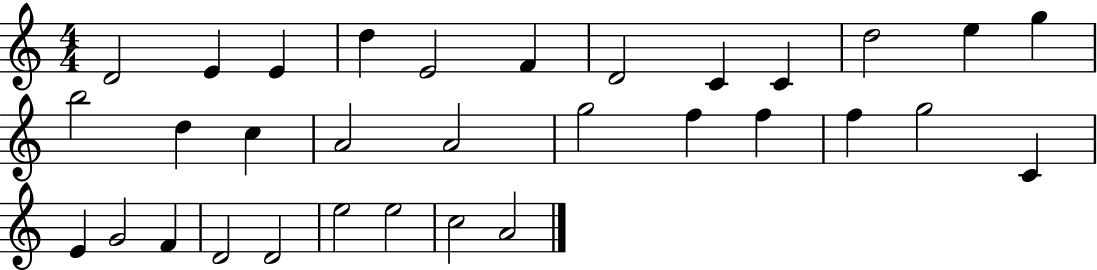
X:1
T:
M:4/4
L:1/8
K:C
D4 E2 E2 | d2 E4 F2 | D4 C2 C2 | d4 e2 g2 |
b4 d2 c2 | A4 A4 | g4 f2 f2 | f2 g4 C2 |
E2 G4 F2 | D4 D4 | e4 e4 | c4 A4 |]